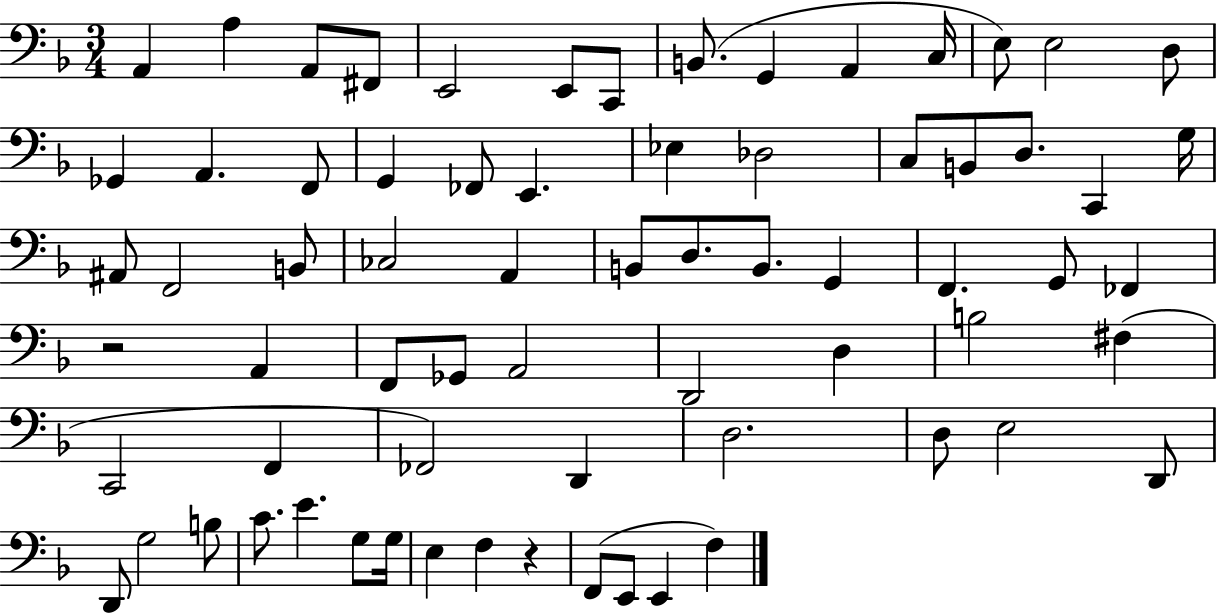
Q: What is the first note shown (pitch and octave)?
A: A2